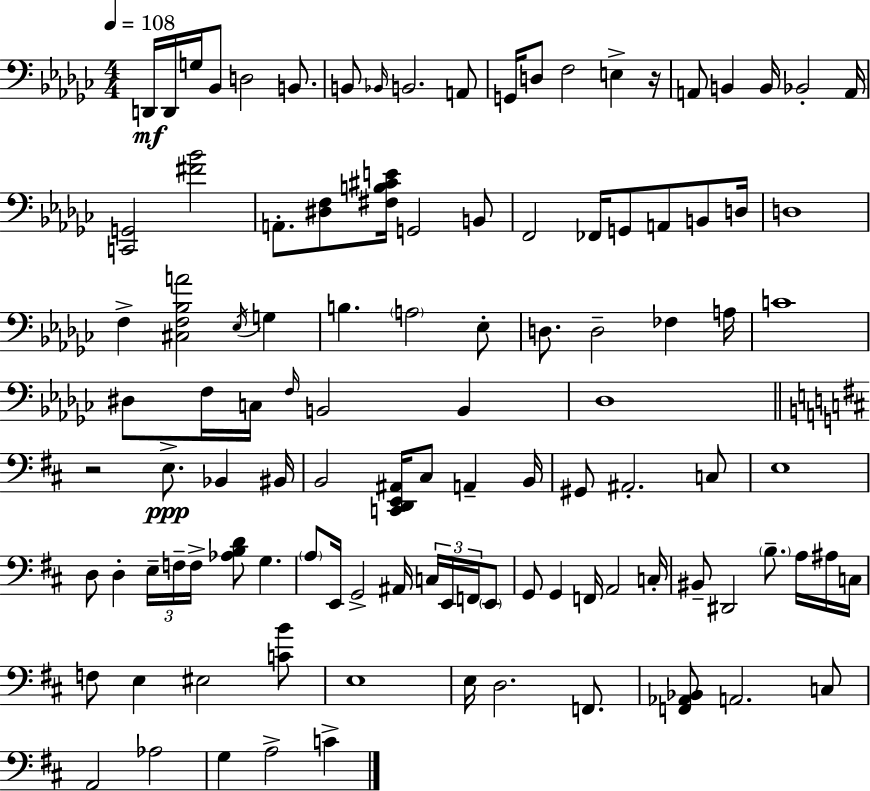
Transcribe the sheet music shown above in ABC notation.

X:1
T:
M:4/4
L:1/8
Q:1/4=108
K:Ebm clef=bass
!mf!=D,,/2 =D,,/2 =G,/2 B,, =D,4 =B,,3/2 | =B,, {_B,,/2} =B,,6 =A,, | =G,,/2 =D, F,4 !accent!=E,2 z/2 | =A,, =B,,2 =B,,/2 ._B,,4 =A,,/2 |
[=C,,=G,,]4 [^FB]4 | .=A,,3/2 [^D,F,] [^F,=B,^C=E]/2 =G,,4 =B,, | F,,4 _F,,/2 =G,, =A,, =B,, =D,/2 | =D,8 |
!accent!F,2 [^C,F,B,=A]4 {/E,/2} =G,2 | =B,3 =A,4 .E, | =D,3/2 !tenuto!=D,4 _F,2 =A,/2 | =C8 |
^D, F,/2 =C,/2 {F,/2} =B,,4 =B,,2 | D,8 ||
K:D clef=bass
z4 !ppp!!accent!E,3/2 _B,,2 ^B,,/2 | B,,4 [=C,,D,,E,,^A,,]/2 ^C, !tenuto!=A,,2 B,,/2 | ^G,, .^A,,6 =C, | E,8 |
D, .D,2 (3!tenuto!E,/2 !tenuto!=F,/2 !accent!=F,/2 [_A,B,D] G,3 | A, E,,/2 !accent!G,,4 ^A,,/2 (3=C,/2 E,,/2 =F,,/2 E,, | G,, G,,2 =F,,/2 A,,4 .=C,/2 | !tenuto!^B,, ^D,,4 !tenuto!=B,3/2 A,/2 ^A,/2 =C,/2 |
=F, E,2 ^E,4 [=CB] | E,8 | E,/2 D,6 =F,,3/2 | [=F,,_A,,_B,,] =A,,6 =C, |
A,,4 _A,4 | G,2 !accent!A,4 !accent!=C2 |]